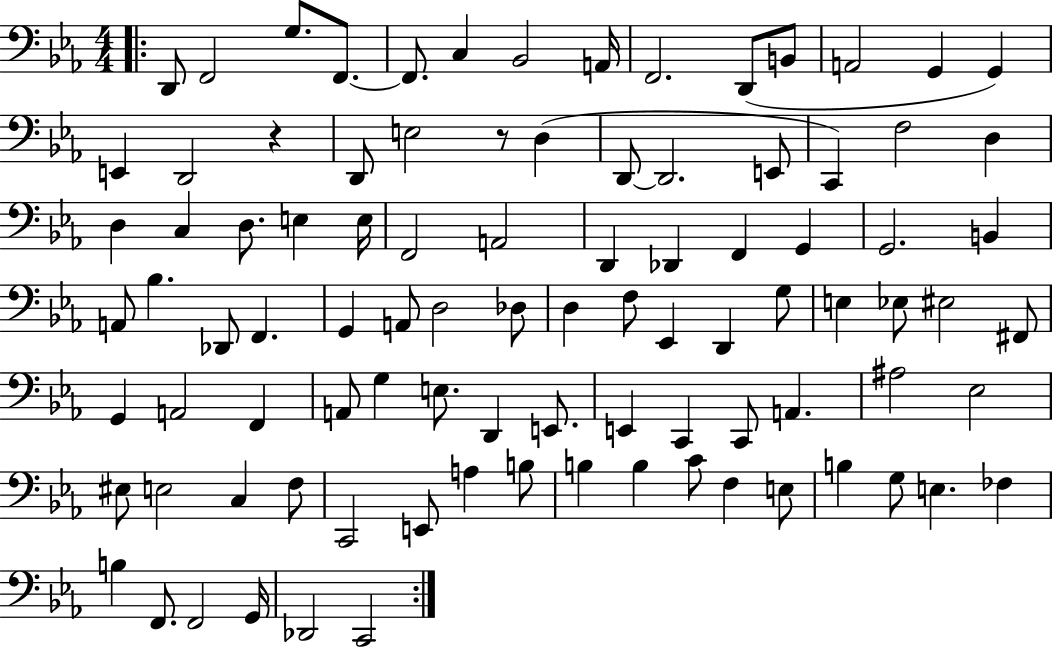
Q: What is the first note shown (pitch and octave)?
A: D2